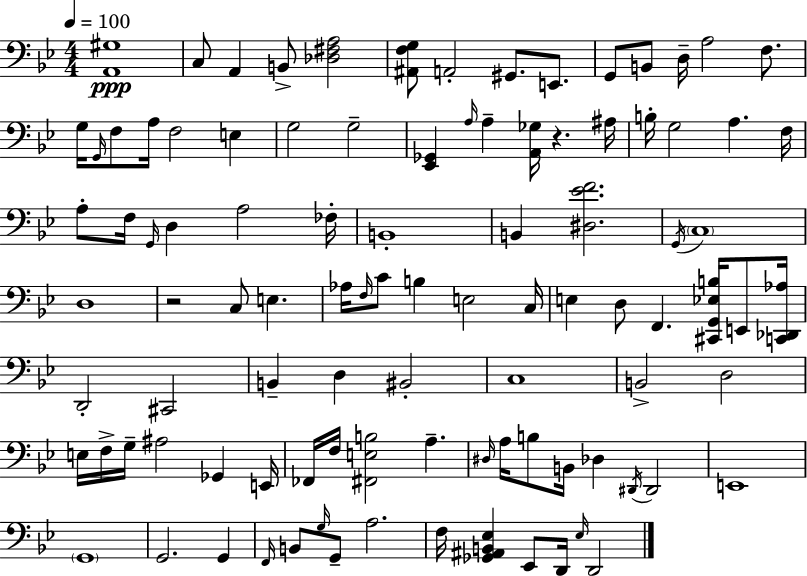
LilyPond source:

{
  \clef bass
  \numericTimeSignature
  \time 4/4
  \key bes \major
  \tempo 4 = 100
  <a, gis>1\ppp | c8 a,4 b,8-> <des fis a>2 | <ais, f g>8 a,2-. gis,8. e,8. | g,8 b,8 d16-- a2 f8. | \break g16 \grace { g,16 } f8 a16 f2 e4 | g2 g2-- | <ees, ges,>4 \grace { a16 } a4-- <a, ges>16 r4. ais16 | b16-. g2 a4. f16 | \break a8-. f16 \grace { g,16 } d4 a2 fes16-. | b,1-. | b,4 <dis ees' f'>2. | \acciaccatura { g,16 } \parenthesize c1 | \break d1 | r2 c8 e4. | aes16 \grace { f16 } c'8 b4 e2 c16 | e4 d8 f,4. <cis, g, ees b>16 e,8 <c, des, aes>16 | \break d,2-. cis,2 | b,4-- d4 bis,2-. | c1 | b,2-> d2 | \break e16 f16-> g16-- ais2 ges,4 e,16 | fes,16 f16 <fis, e b>2 a4.-- | \grace { dis16 } a16 b8 b,16 des4 \acciaccatura { dis,16 } dis,2 | e,1 | \break \parenthesize g,1 | g,2. g,4 | \grace { f,16 } b,8 \grace { g16 } g,8-- a2. | f16 <ges, ais, b, ees>4 ees,8 d,16 \grace { ees16 } d,2 | \break \bar "|."
}